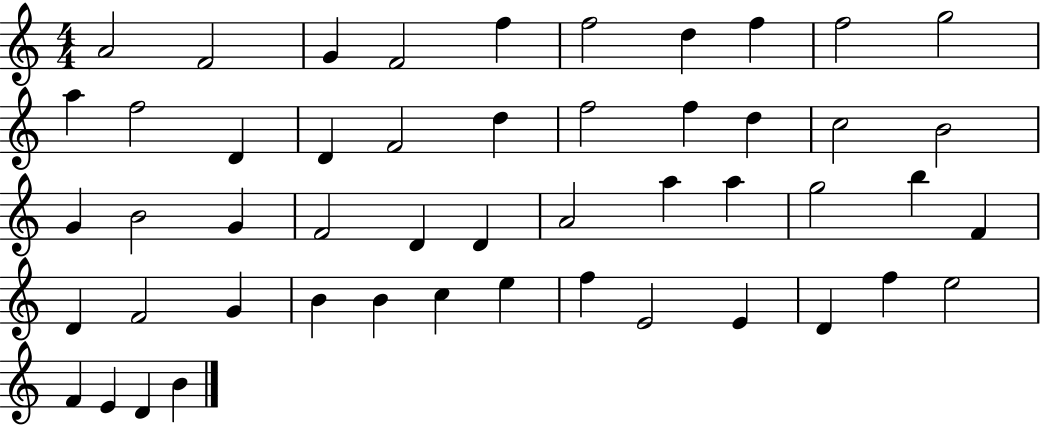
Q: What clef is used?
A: treble